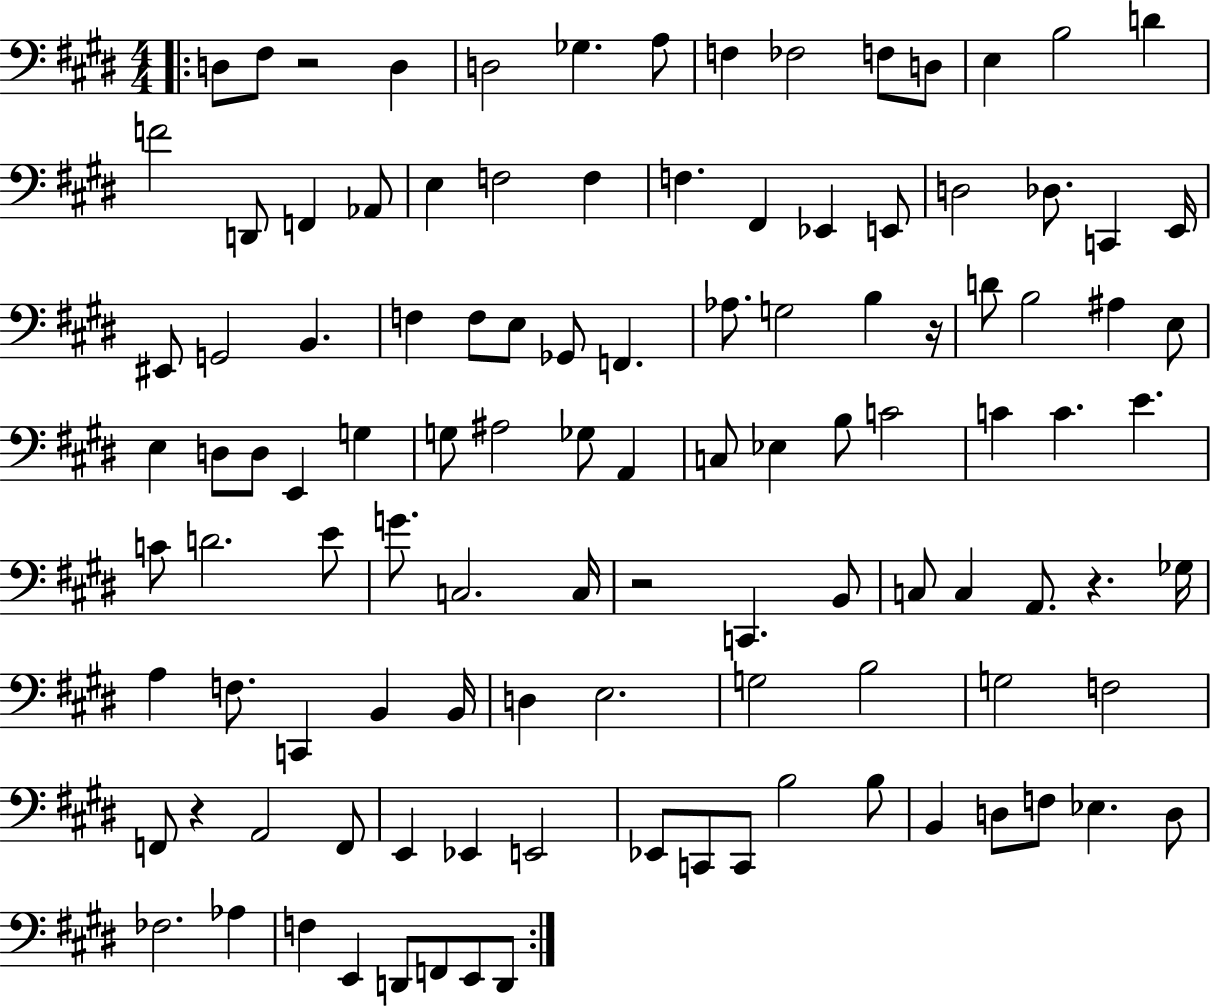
{
  \clef bass
  \numericTimeSignature
  \time 4/4
  \key e \major
  \repeat volta 2 { \bar ".|:" d8 fis8 r2 d4 | d2 ges4. a8 | f4 fes2 f8 d8 | e4 b2 d'4 | \break f'2 d,8 f,4 aes,8 | e4 f2 f4 | f4. fis,4 ees,4 e,8 | d2 des8. c,4 e,16 | \break eis,8 g,2 b,4. | f4 f8 e8 ges,8 f,4. | aes8. g2 b4 r16 | d'8 b2 ais4 e8 | \break e4 d8 d8 e,4 g4 | g8 ais2 ges8 a,4 | c8 ees4 b8 c'2 | c'4 c'4. e'4. | \break c'8 d'2. e'8 | g'8. c2. c16 | r2 c,4. b,8 | c8 c4 a,8. r4. ges16 | \break a4 f8. c,4 b,4 b,16 | d4 e2. | g2 b2 | g2 f2 | \break f,8 r4 a,2 f,8 | e,4 ees,4 e,2 | ees,8 c,8 c,8 b2 b8 | b,4 d8 f8 ees4. d8 | \break fes2. aes4 | f4 e,4 d,8 f,8 e,8 d,8 | }
}